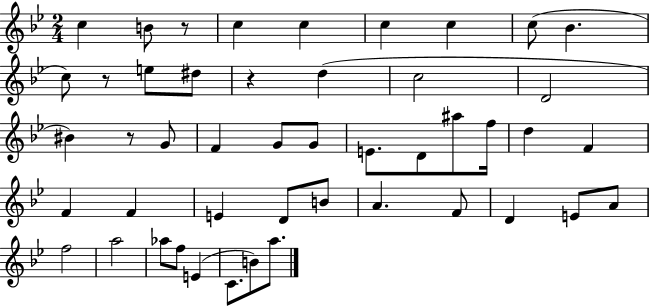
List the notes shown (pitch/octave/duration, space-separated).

C5/q B4/e R/e C5/q C5/q C5/q C5/q C5/e Bb4/q. C5/e R/e E5/e D#5/e R/q D5/q C5/h D4/h B#4/q R/e G4/e F4/q G4/e G4/e E4/e. D4/e A#5/e F5/s D5/q F4/q F4/q F4/q E4/q D4/e B4/e A4/q. F4/e D4/q E4/e A4/e F5/h A5/h Ab5/e F5/e E4/q C4/e. B4/e A5/e.